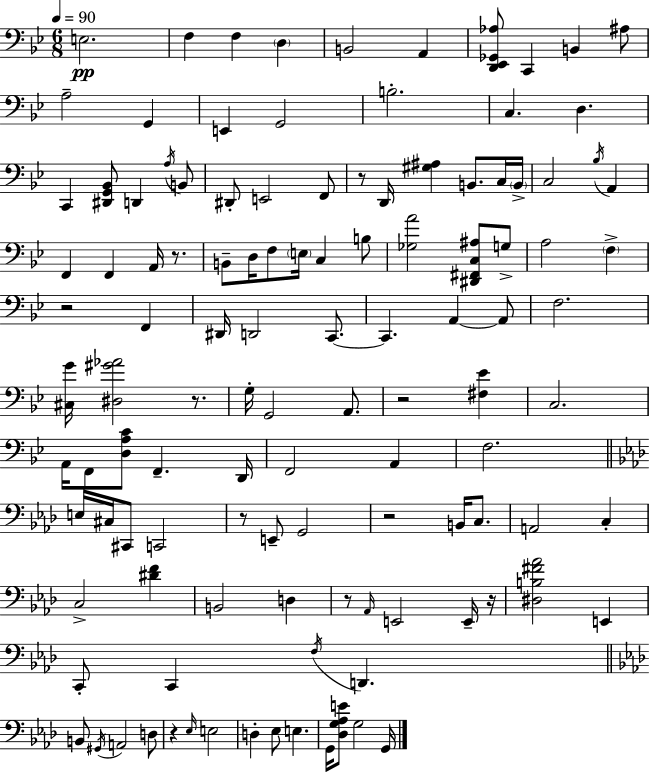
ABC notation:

X:1
T:
M:6/8
L:1/8
Q:1/4=90
K:Gm clef=bass
!pp!=E,6 | F,2 F,2 D,2 | =B,,4 A,,2 | [D,,E,,_G,,_A,] C,,2 =B,,2 ^A, |
!tenuto!A,4 G,,2 | =E,,2 G,,4 | .=B,6 | C,3 D,3 |
C,,2 [^D,,G,,B,,] =D,,2 {/A,/2} =B,, | .^D,, =E,,4 F,, | z D,,/2 [^G,^A,]2 =B,,3/2 C,/2 !accent!=B,,/2 | C,4 {/B,/2} A,,2 |
F,,2 F,,2 A,,/2 z3/2 | !tenuto!=B,, D,/2 F, =E,/2 C,2 =B, | [_G,A]4 [^D,,^F,,C,^A,] !accent!=G, | A,4 !accent!F,2 |
z4 F,,2 | ^D,,/2 =D,,4 C,,3/2- | C,,3 A,,2- A,, | F,6 |
[^C,G]/2 [^D,^G_A]4 z3/2 | .G,/2 G,,4 A,,3/2 | z4 [^F,E]2 | C,6 |
A,,/2 F,, [D,A,C] !tenuto!F,,3 D,,/2 | F,,4 A,,2 | F,6 ||
K:Fm clef=bass
=E,/2 ^C,/2 ^C,, =C,,4 | z !tenuto!=E,, G,,4 | z4 =B,,/2 C,3/2 | =A,,4 .C,2 |
!accent!C,4 [^DF]2 | =B,,4 =D,2 | z {A,,/2} =E,,4 !tenuto!=E,,/2 z/2 | [^D,=B,^FA]4 =E,,2 |
.C,, C,,2 {/F,/2} =D,,3 ||
K:Fm clef=bass
=B,, {/^G,,/2} =A,,4 =D, | z2 {E,/2} =E,4 | .=D,2 E, =E,3 | G,,/2 [D,G,A,=E] G,4 G,,/2 |]